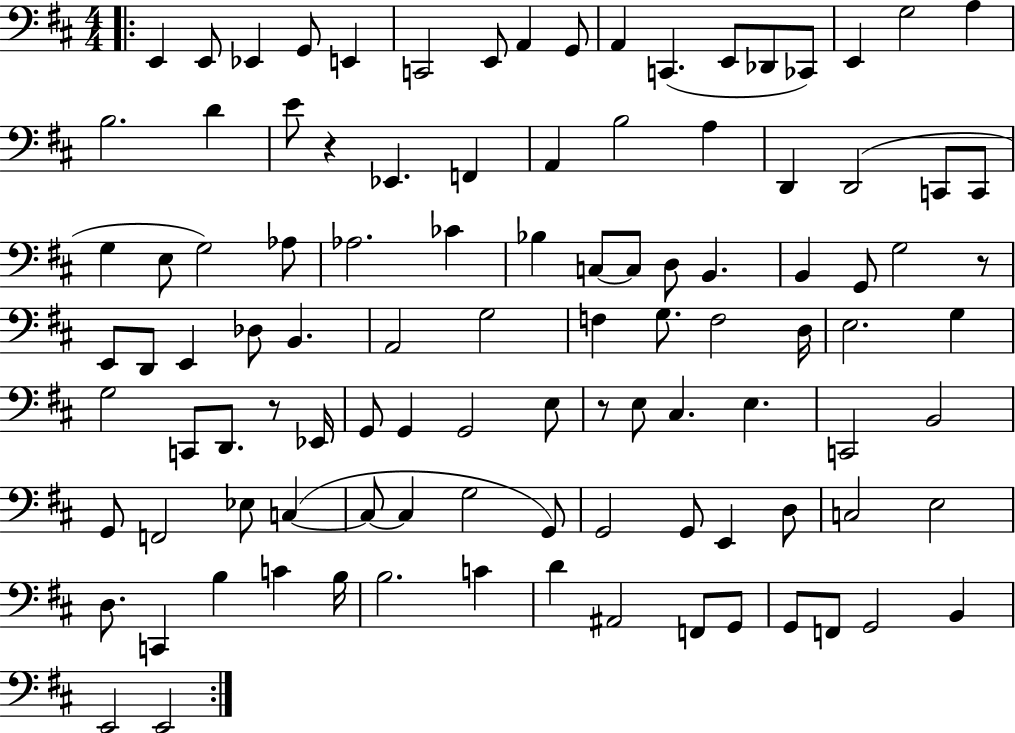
{
  \clef bass
  \numericTimeSignature
  \time 4/4
  \key d \major
  \repeat volta 2 { \bar ".|:" e,4 e,8 ees,4 g,8 e,4 | c,2 e,8 a,4 g,8 | a,4 c,4.( e,8 des,8 ces,8) | e,4 g2 a4 | \break b2. d'4 | e'8 r4 ees,4. f,4 | a,4 b2 a4 | d,4 d,2( c,8 c,8 | \break g4 e8 g2) aes8 | aes2. ces'4 | bes4 c8~ c8 d8 b,4. | b,4 g,8 g2 r8 | \break e,8 d,8 e,4 des8 b,4. | a,2 g2 | f4 g8. f2 d16 | e2. g4 | \break g2 c,8 d,8. r8 ees,16 | g,8 g,4 g,2 e8 | r8 e8 cis4. e4. | c,2 b,2 | \break g,8 f,2 ees8 c4~( | c8~ c4 g2 g,8) | g,2 g,8 e,4 d8 | c2 e2 | \break d8. c,4 b4 c'4 b16 | b2. c'4 | d'4 ais,2 f,8 g,8 | g,8 f,8 g,2 b,4 | \break e,2 e,2 | }
}